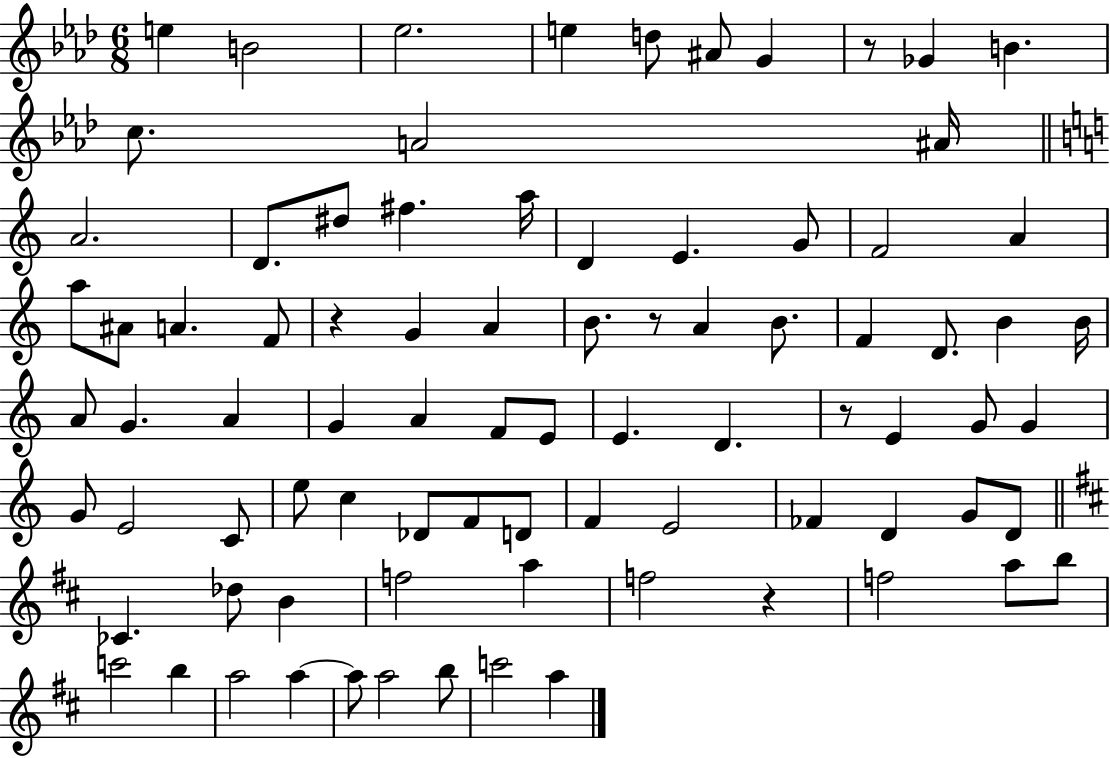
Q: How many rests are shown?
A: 5